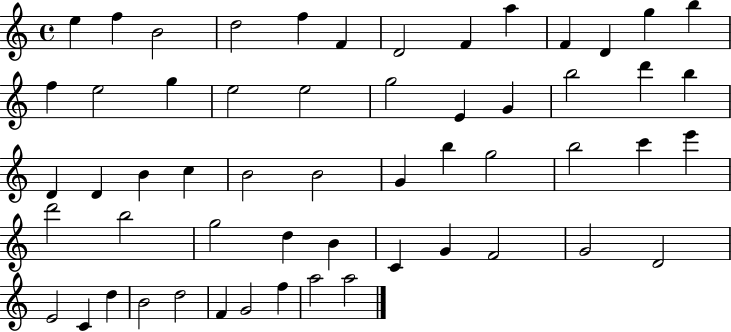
{
  \clef treble
  \time 4/4
  \defaultTimeSignature
  \key c \major
  e''4 f''4 b'2 | d''2 f''4 f'4 | d'2 f'4 a''4 | f'4 d'4 g''4 b''4 | \break f''4 e''2 g''4 | e''2 e''2 | g''2 e'4 g'4 | b''2 d'''4 b''4 | \break d'4 d'4 b'4 c''4 | b'2 b'2 | g'4 b''4 g''2 | b''2 c'''4 e'''4 | \break d'''2 b''2 | g''2 d''4 b'4 | c'4 g'4 f'2 | g'2 d'2 | \break e'2 c'4 d''4 | b'2 d''2 | f'4 g'2 f''4 | a''2 a''2 | \break \bar "|."
}